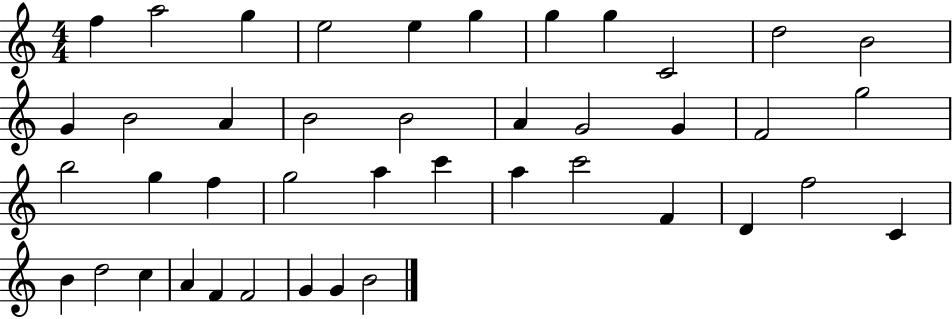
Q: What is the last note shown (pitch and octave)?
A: B4